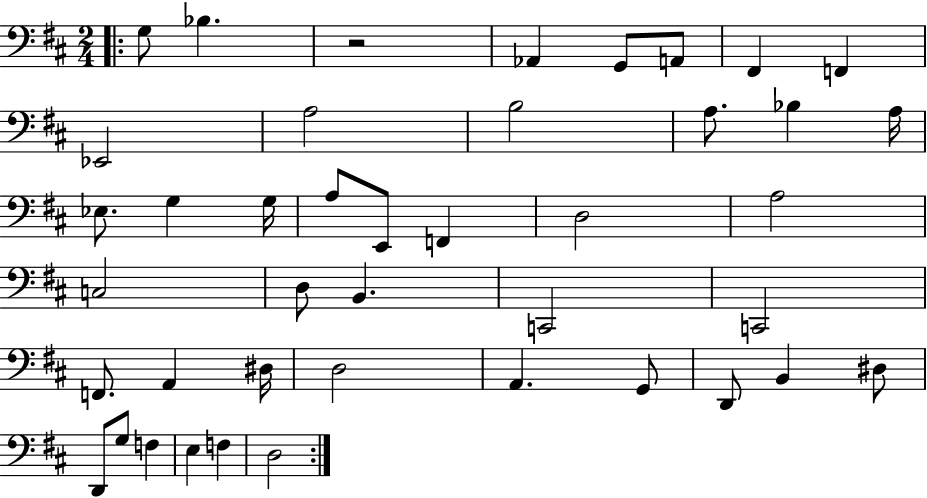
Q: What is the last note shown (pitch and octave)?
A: D3